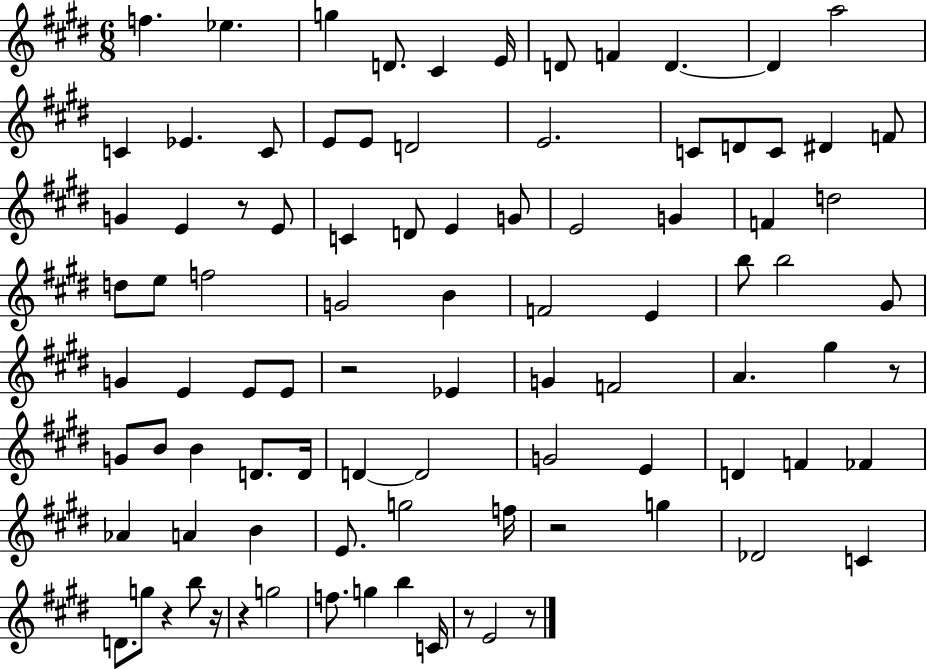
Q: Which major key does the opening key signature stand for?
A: E major